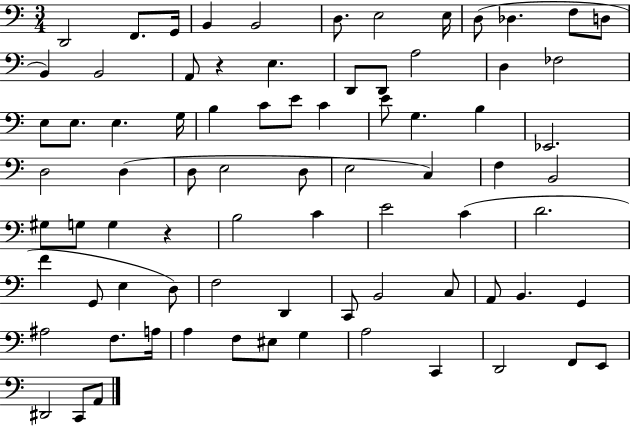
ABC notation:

X:1
T:
M:3/4
L:1/8
K:C clef=bass
D,,4 F,,3/2 G,,/2 | B,,2 B,,4 | D,3/2 E,4 E,/2 | (D, _D,3 F, =D, |
B,,2) B,,4 | A,, z2 E,3 | D,, D,, A,4 | D,2 _F,4 |
E, E,3/2 E,3 G,/2 | B,2 C E C2 | E G,3 B,2 | _E,,6 |
D,4 (D,2 | D, E,4 D, | E,4 C,2) | F,2 B,,4 |
^G, =G, =G,2 z2 | B,4 C2 | E4 (C2 | D6 |
F2 G,, E,2 D,) | F,4 D,,2 | C,, B,,4 C, | A,, B,,3 G,,2 |
^A,4 F,3/2 =A,/2 | A,2 F, ^E, G,2 | A,4 C,,2 | D,,4 F,, E,, |
^D,,4 C,, A,, |]